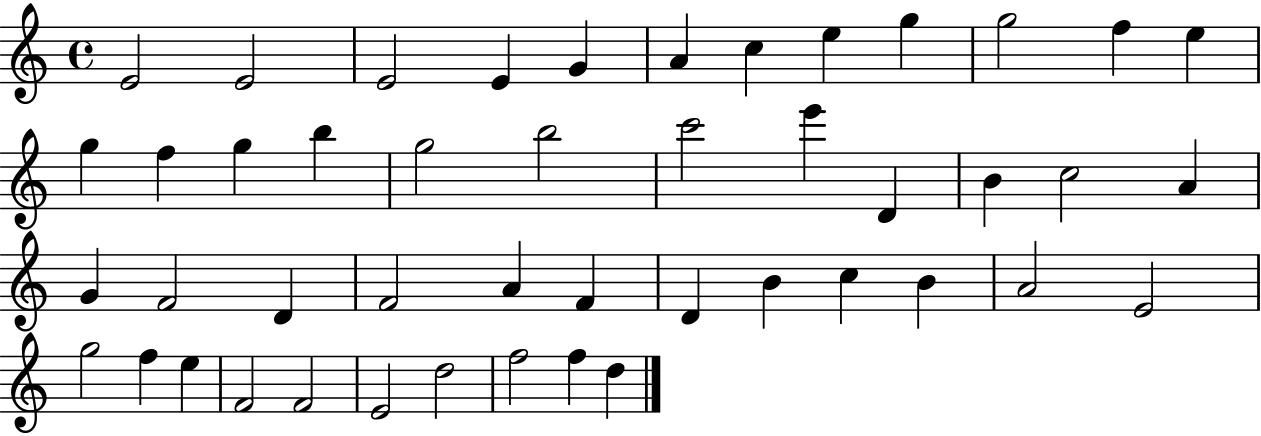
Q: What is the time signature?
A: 4/4